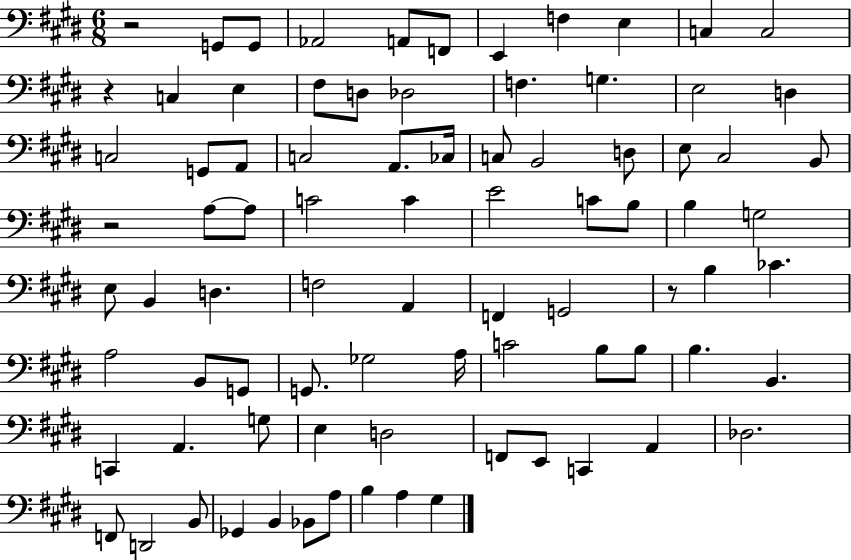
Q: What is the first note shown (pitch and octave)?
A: G2